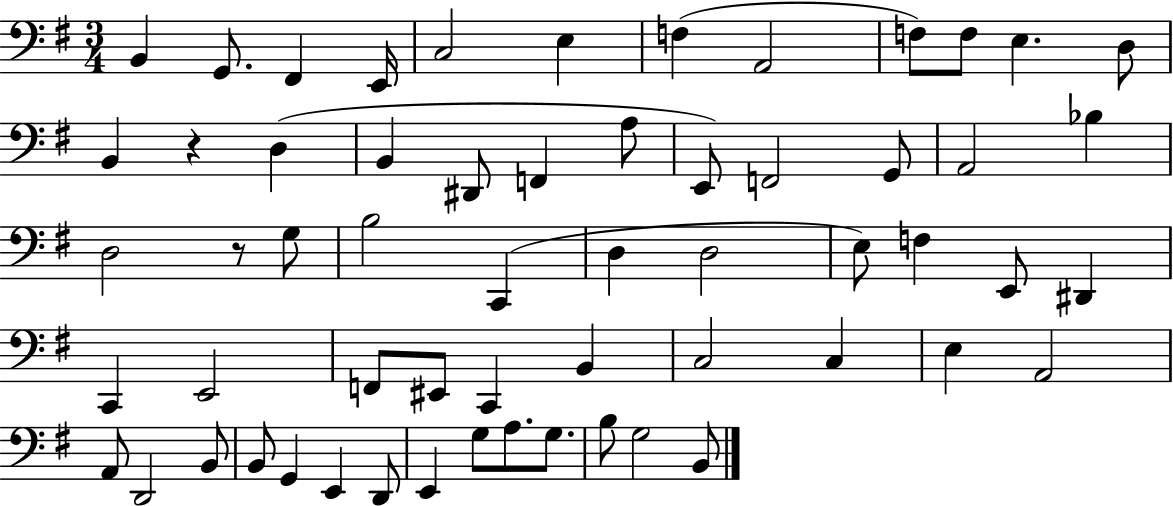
B2/q G2/e. F#2/q E2/s C3/h E3/q F3/q A2/h F3/e F3/e E3/q. D3/e B2/q R/q D3/q B2/q D#2/e F2/q A3/e E2/e F2/h G2/e A2/h Bb3/q D3/h R/e G3/e B3/h C2/q D3/q D3/h E3/e F3/q E2/e D#2/q C2/q E2/h F2/e E#2/e C2/q B2/q C3/h C3/q E3/q A2/h A2/e D2/h B2/e B2/e G2/q E2/q D2/e E2/q G3/e A3/e. G3/e. B3/e G3/h B2/e